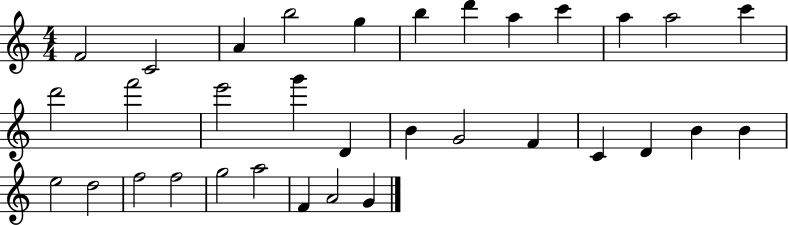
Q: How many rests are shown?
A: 0